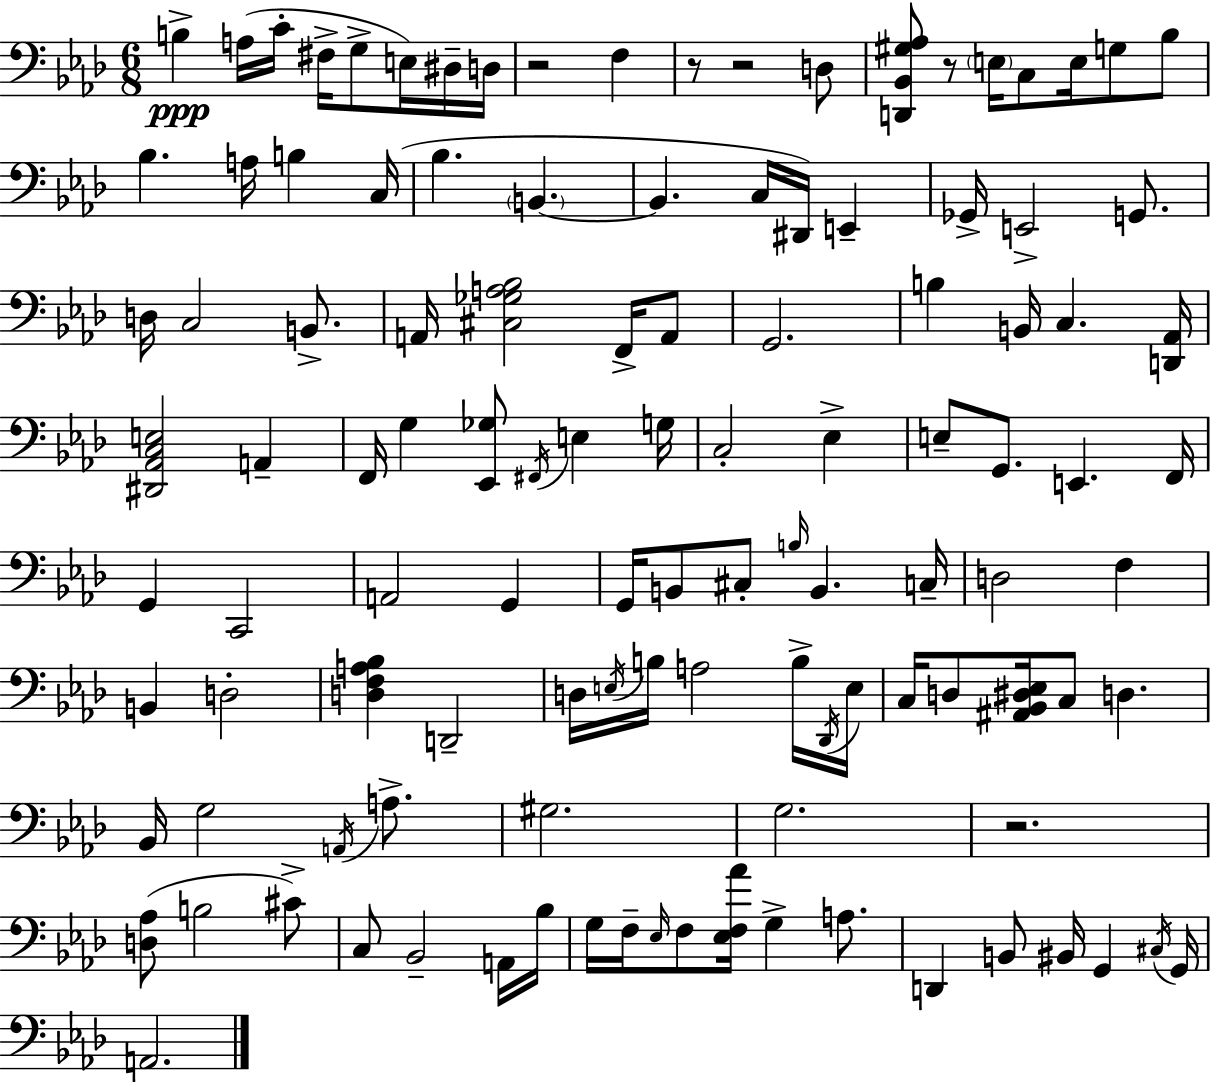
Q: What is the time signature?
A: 6/8